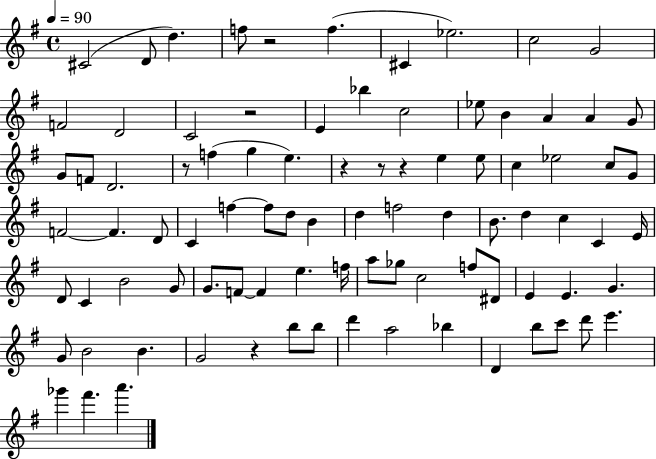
X:1
T:
M:C
L:1/8
Q:1/4=90
K:G
(^C4 D d3) | =f z4 (=f3 | ^C2 _e6) | c4 G4 |
=F4 D4 | C4 z4 | E2 _b2 c4 | _e B2 A2 A2 G |
G =F D6 | z (=f2 g2 e3) | z2 z z2 e2 e | c2 _e4 c G |
=F4- =F3 D | C2 =f2- =f d B2 | d2 =f4 d2 | B3/2 d2 c2 C2 E/2 |
D C2 B4 G | G3/2 =F- =F2 e3 =f/2 | a _g c4 =f ^D | E2 E3 G3 |
G B4 B3 | G4 z2 b b | d'2 a4 _b2 | D2 b c' d' e'3 |
_g'2 f'3 a'3 |]